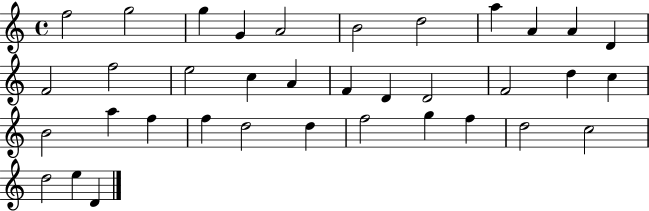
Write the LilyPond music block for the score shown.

{
  \clef treble
  \time 4/4
  \defaultTimeSignature
  \key c \major
  f''2 g''2 | g''4 g'4 a'2 | b'2 d''2 | a''4 a'4 a'4 d'4 | \break f'2 f''2 | e''2 c''4 a'4 | f'4 d'4 d'2 | f'2 d''4 c''4 | \break b'2 a''4 f''4 | f''4 d''2 d''4 | f''2 g''4 f''4 | d''2 c''2 | \break d''2 e''4 d'4 | \bar "|."
}